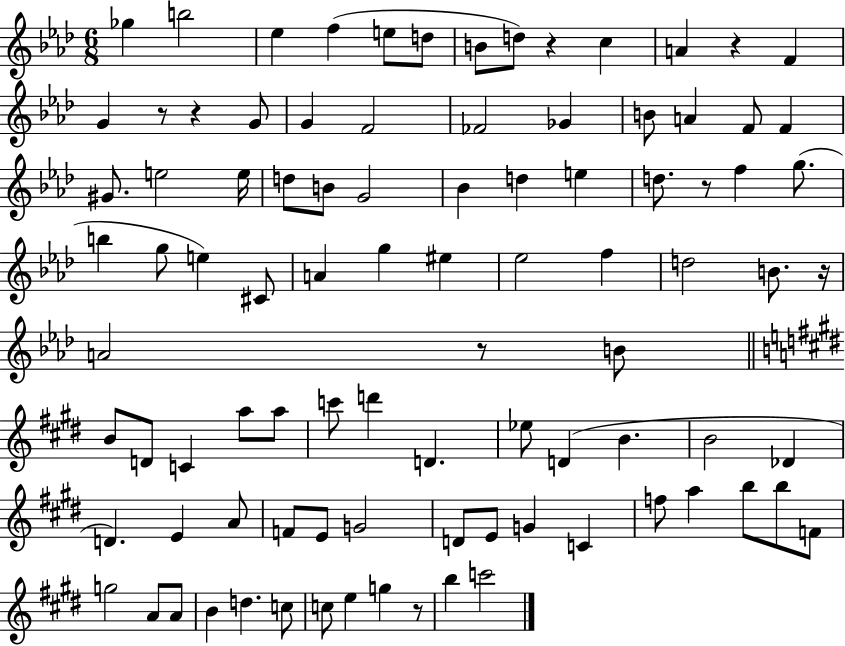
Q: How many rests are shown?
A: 8